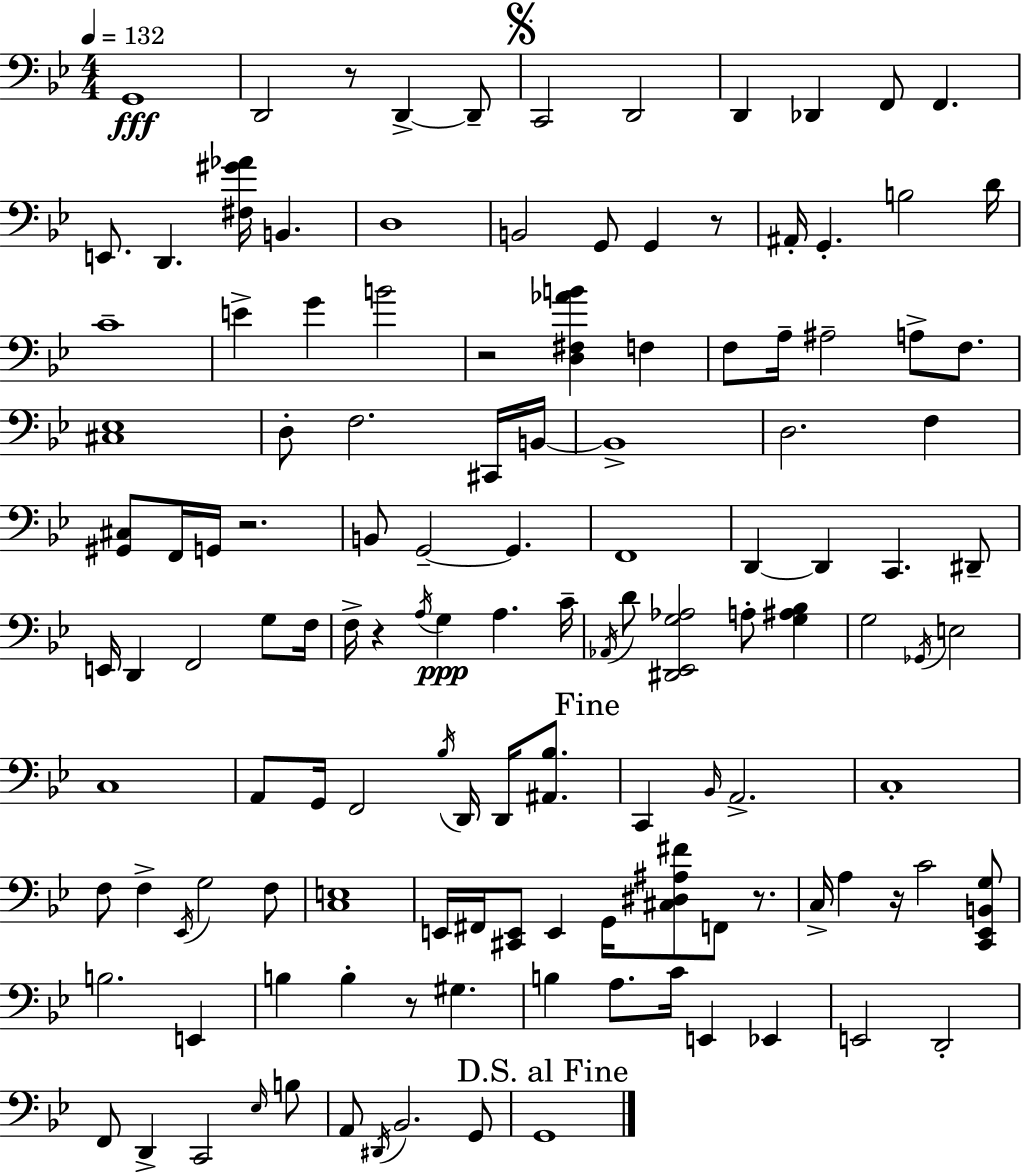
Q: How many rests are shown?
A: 8